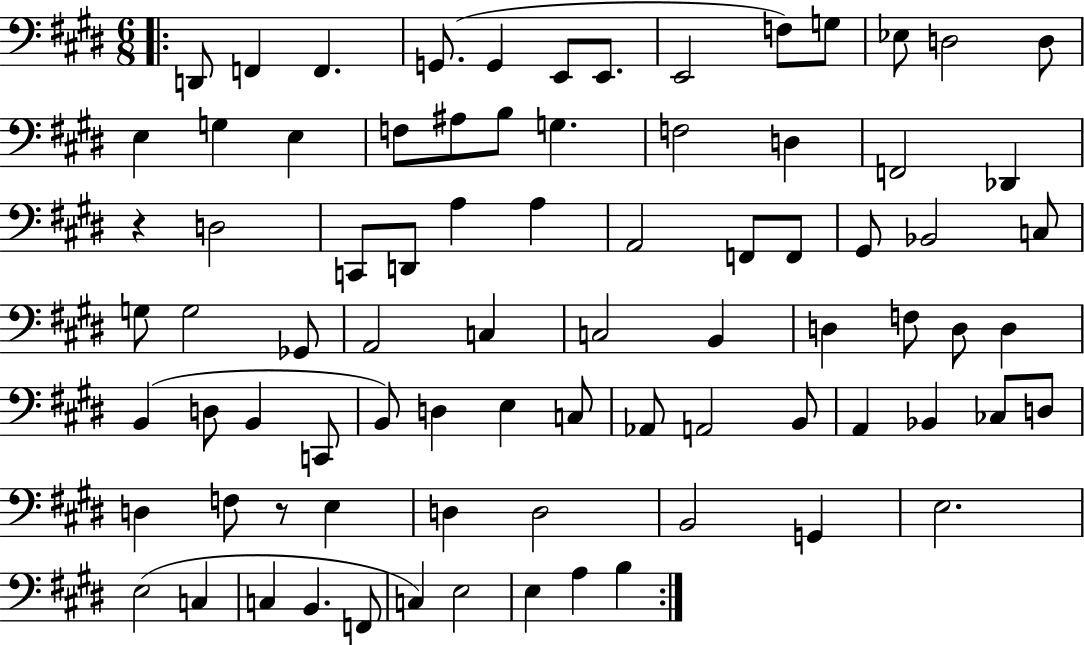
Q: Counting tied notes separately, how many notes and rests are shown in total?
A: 81